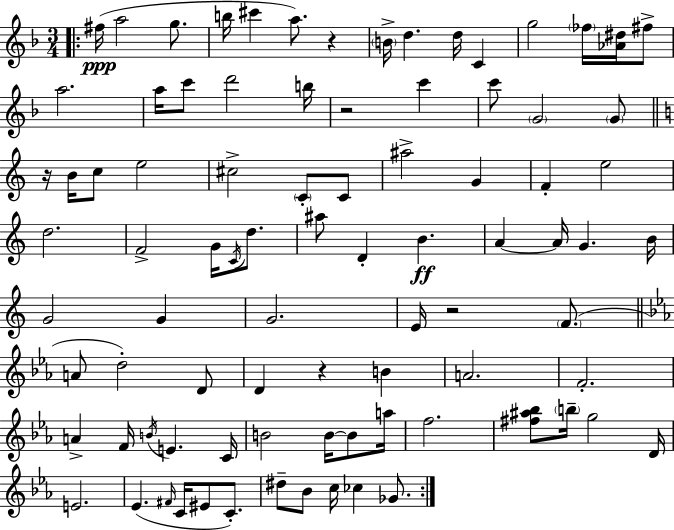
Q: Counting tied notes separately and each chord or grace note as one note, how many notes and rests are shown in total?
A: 87